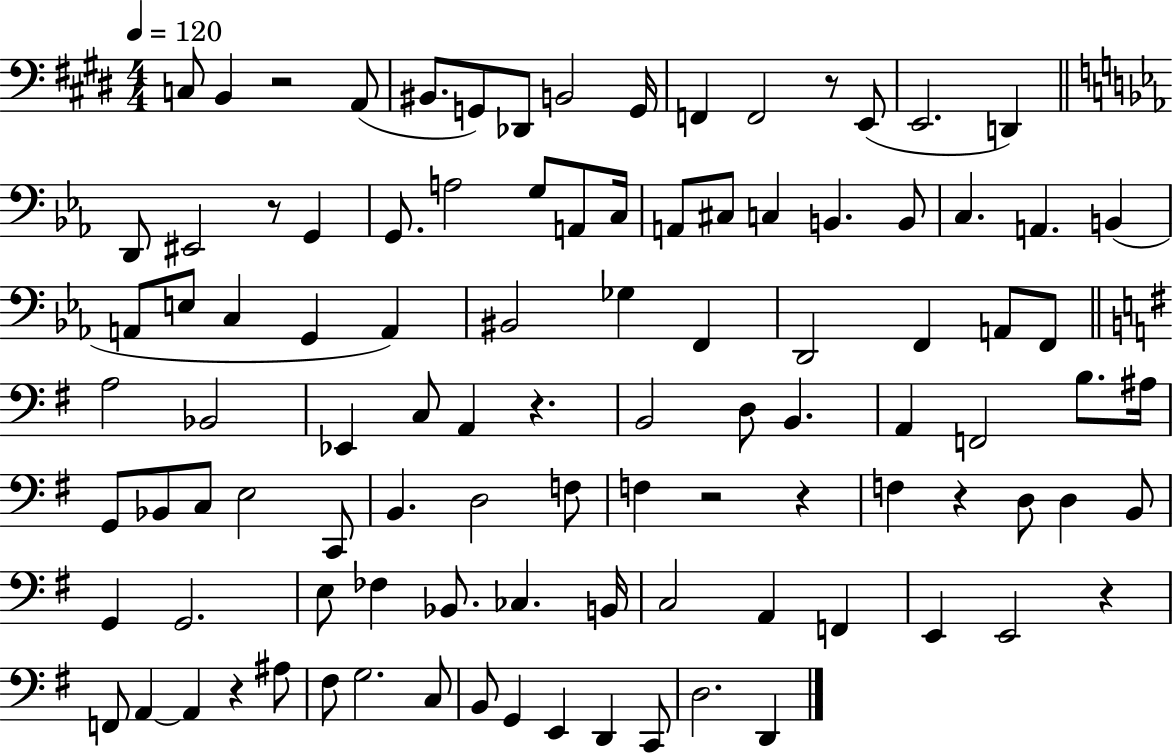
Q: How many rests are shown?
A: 9